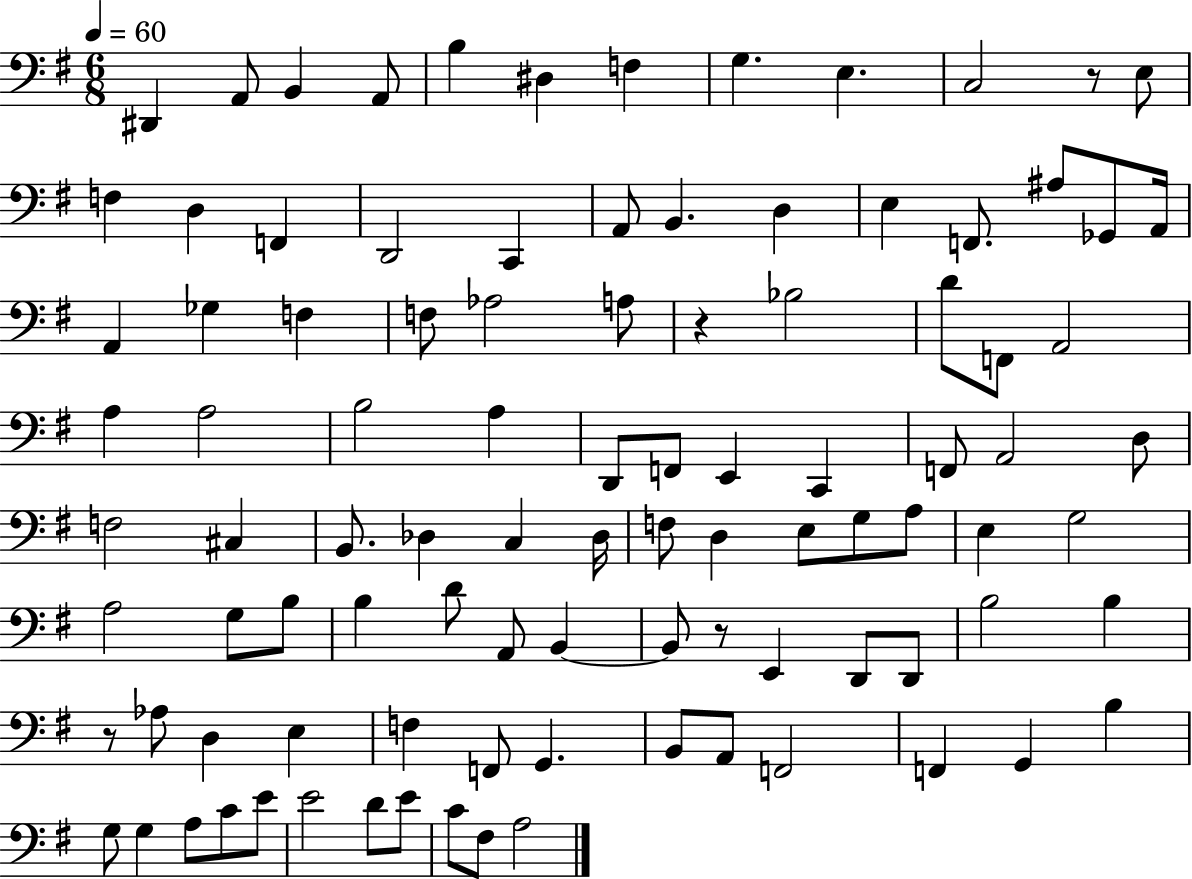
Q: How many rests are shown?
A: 4